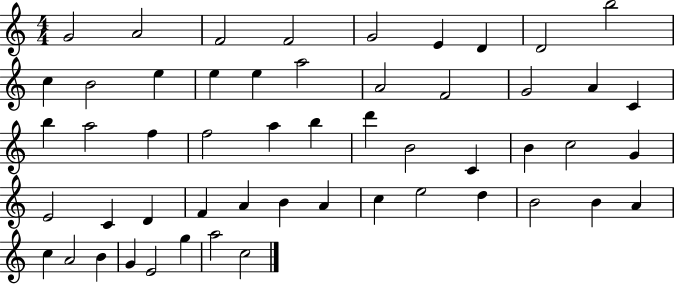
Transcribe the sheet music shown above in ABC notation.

X:1
T:
M:4/4
L:1/8
K:C
G4 A4 | F4 F4 | G4 E2 D2 | D4 b4 |
c2 B4 e2 | e2 e2 a4 | A4 F4 | G4 A2 C2 |
b2 a4 f2 | f4 a2 b2 | d'2 B4 C2 | B2 c4 G2 |
E4 C2 D2 | F2 A2 B2 A2 | c2 e4 d2 | B4 B2 A2 |
c2 A4 B2 | G2 E4 g2 | a4 c4 |]